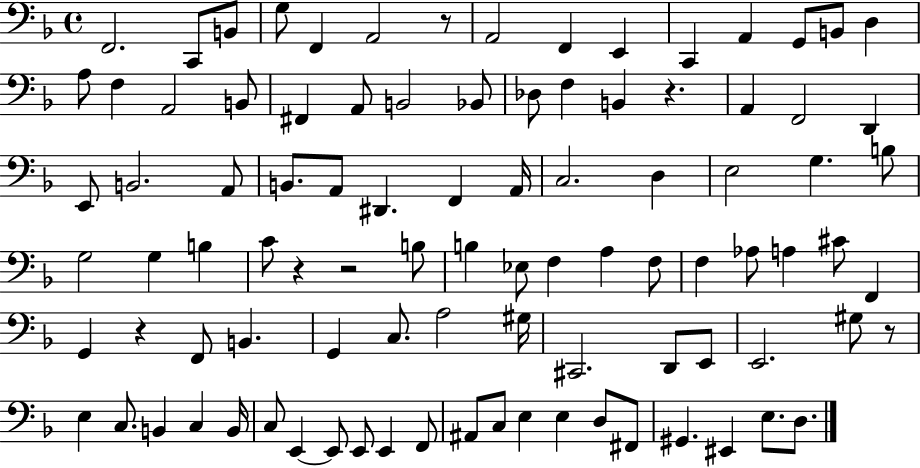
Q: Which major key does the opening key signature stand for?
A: F major